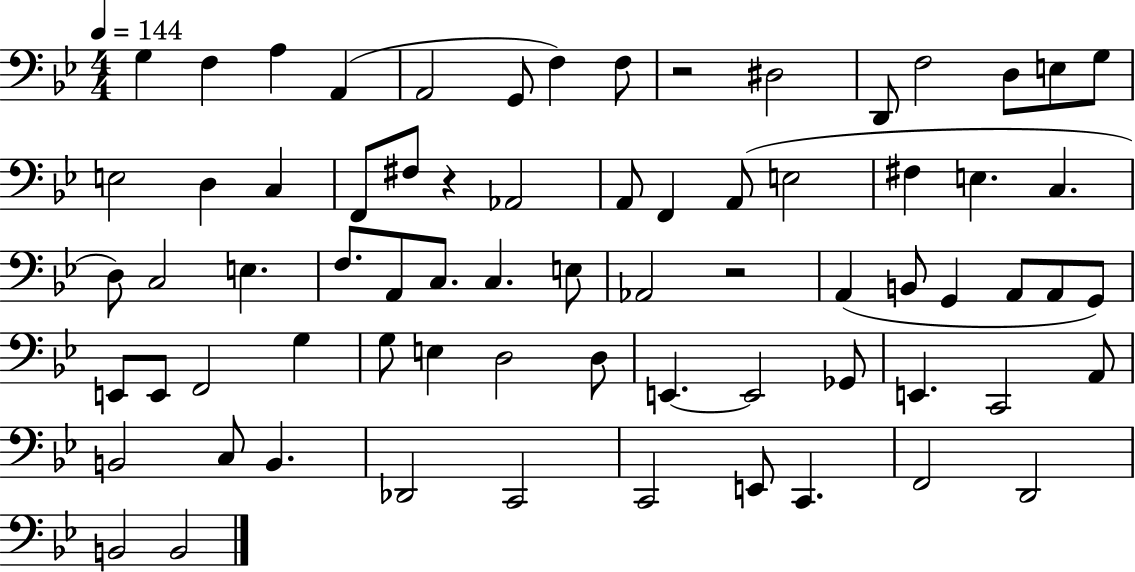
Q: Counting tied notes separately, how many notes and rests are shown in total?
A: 71